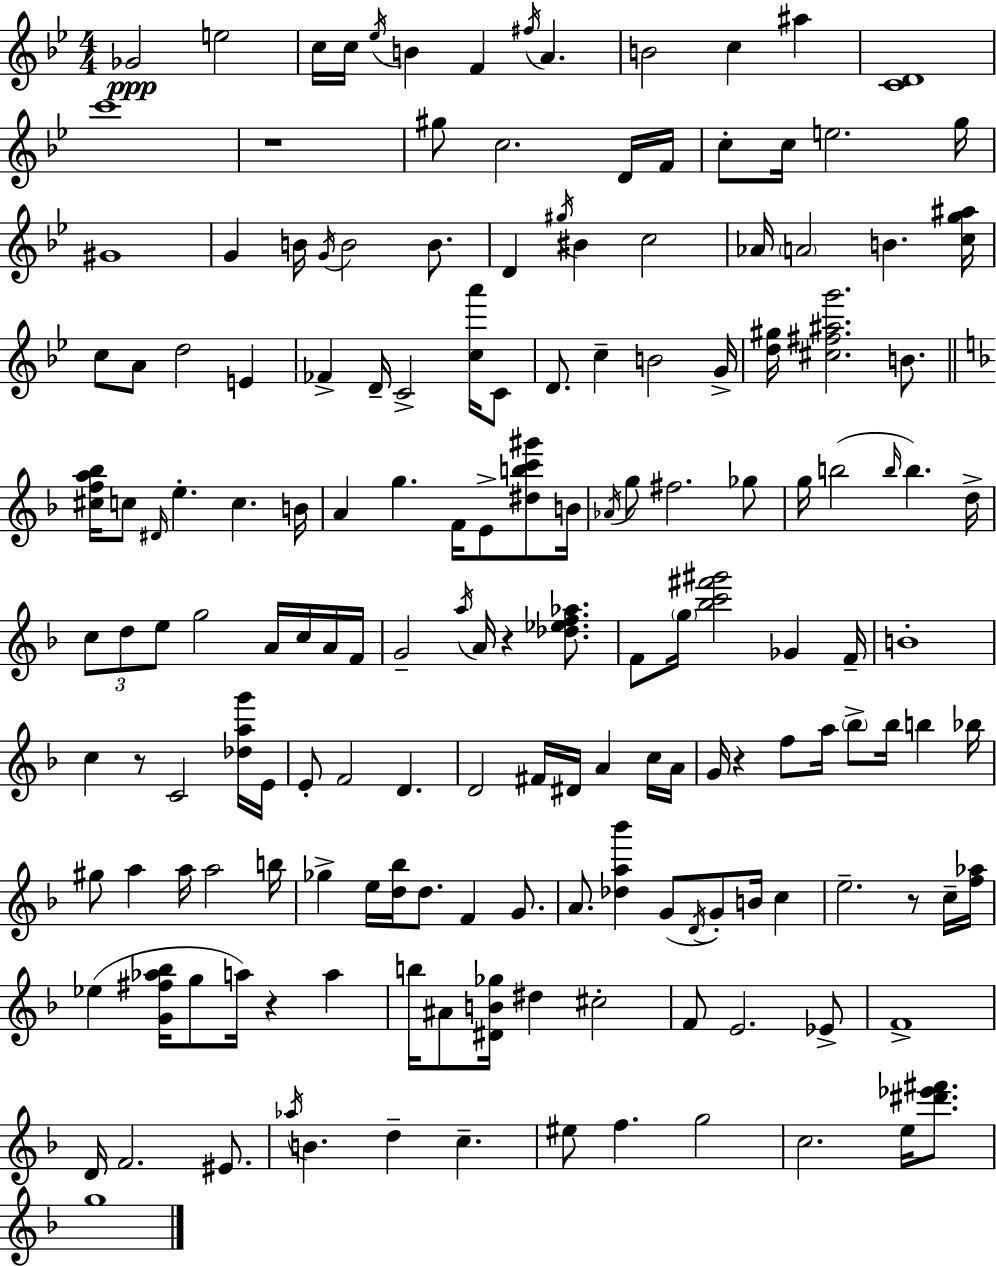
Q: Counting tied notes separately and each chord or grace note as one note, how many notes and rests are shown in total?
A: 166